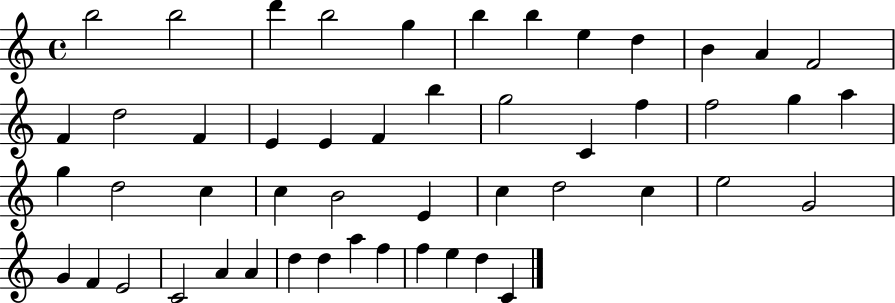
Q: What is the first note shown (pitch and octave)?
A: B5